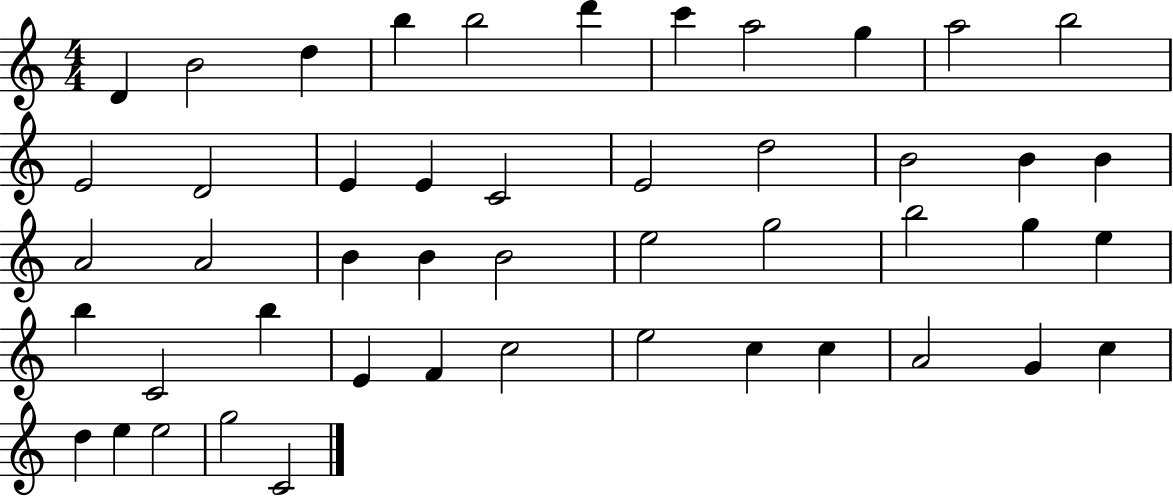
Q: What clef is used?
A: treble